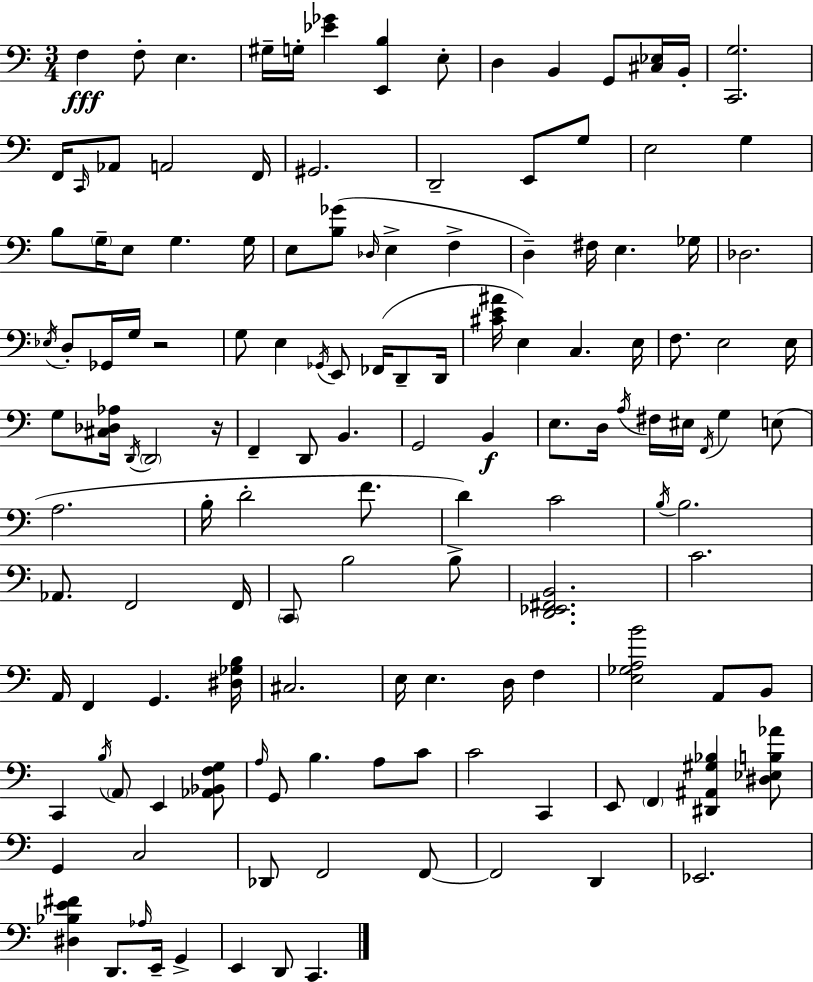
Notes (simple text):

F3/q F3/e E3/q. G#3/s G3/s [Eb4,Gb4]/q [E2,B3]/q E3/e D3/q B2/q G2/e [C#3,Eb3]/s B2/s [C2,G3]/h. F2/s {C2/s} Ab2/e A2/h F2/s G#2/h. D2/h E2/e G3/e E3/h G3/q B3/e G3/s E3/e G3/q. G3/s E3/e [B3,Gb4]/e {Db3/s} E3/q F3/q D3/q F#3/s E3/q. Gb3/s Db3/h. {Eb3/s} D3/e Gb2/s G3/s R/h G3/e E3/q {Gb2/s} E2/e Fb2/s D2/e D2/s [C#4,E4,A#4]/s E3/q C3/q. E3/s F3/e. E3/h E3/s G3/e [C#3,Db3,Ab3]/s {D2/s} D2/h R/s F2/q D2/e B2/q. G2/h B2/q E3/e. D3/s {A3/s} F#3/s E#3/s {F2/s} G3/q E3/e A3/h. B3/s D4/h F4/e. D4/q C4/h {B3/s} B3/h. Ab2/e. F2/h F2/s C2/e B3/h B3/e [D2,Eb2,F#2,B2]/h. C4/h. A2/s F2/q G2/q. [D#3,Gb3,B3]/s C#3/h. E3/s E3/q. D3/s F3/q [E3,Gb3,A3,B4]/h A2/e B2/e C2/q {B3/s} A2/e E2/q [Ab2,Bb2,F3,G3]/e {A3/s} G2/e B3/q. A3/e C4/e C4/h C2/q E2/e F2/q [D#2,A#2,G#3,Bb3]/q [D#3,Eb3,B3,Ab4]/e G2/q C3/h Db2/e F2/h F2/e F2/h D2/q Eb2/h. [D#3,Bb3,E4,F#4]/q D2/e. {Ab3/s} E2/s G2/q E2/q D2/e C2/q.